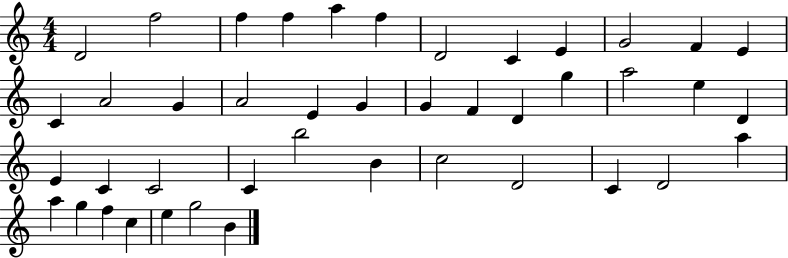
X:1
T:
M:4/4
L:1/8
K:C
D4 f4 | f2 f2 a2 f2 | D4 C2 E2 | G4 F2 E2 |
C2 A4 G2 | A4 E2 G2 | G2 F2 D2 g2 | a4 e2 D2 |
E2 C2 C4 | C2 b4 B2 | c4 D4 | C2 D4 a2 |
a2 g2 f2 c2 | e2 g4 B2 |]